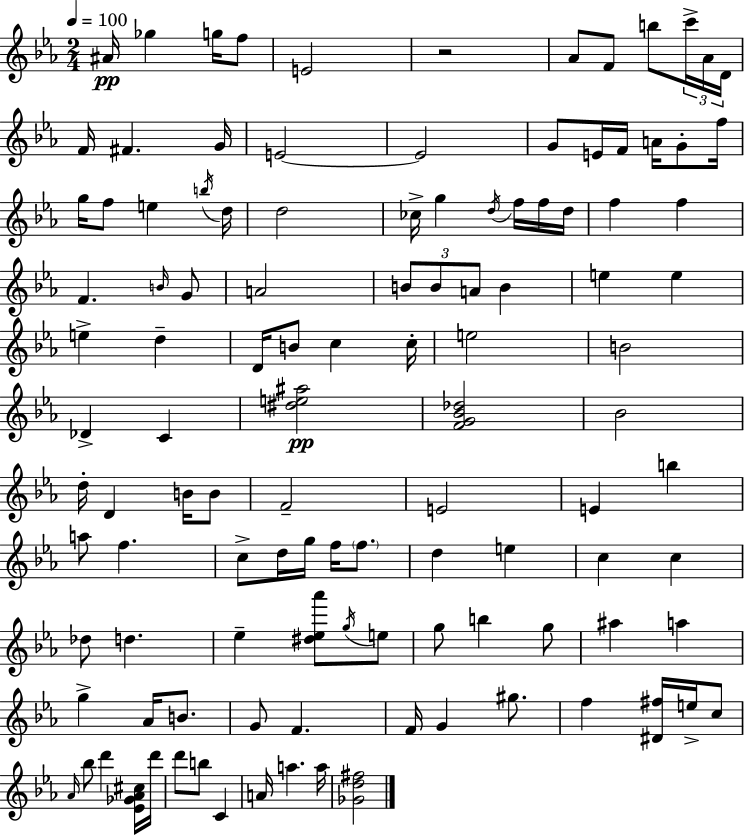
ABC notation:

X:1
T:
M:2/4
L:1/8
Q:1/4=100
K:Cm
!pp!^A/2 _g2 =g/2 f | =E4 | z4 | A F =b (3!accent!c'/2 A/2 D/2 |
F/2 ^F3 G/2 | =E4- | =E4 | G =E/2 F/2 =A/2 .G f/2 |
g/2 f =e2 {/=b/2} d/2 | d4 | !accent!_c/2 g2 {/d/2} f/2 f/2 d/2 | f2 f2 |
F3 {=B/2} G | =A4 | (3=B =B =A =B2 | =e2 =e2 |
!accent!=e2 !tenuto!d2 | D/2 =B c2 .c/2 | =e4 | =B4 |
!accent!_D2 C2 | !pp![^d=e^a]4 | [FGB_d]4 | B4 |
.d/2 D2 =B/2 =B | !tenuto!F4 | =E4 | =E2 =b2 |
=a f3 | !accent!c d/2 g/2 f/2 f3/2 | d2 =e2 | c2 c2 |
_d =d3 | !tenuto!e2 [^dea'] {/g/2} =e | g =b2 g | ^a2 =a2 |
!accent!g2 A/2 =B3/2 | G F3 | F/2 G2 ^g3/2 | f2 [^D^f]/2 !accent!=e/2 c |
{A/2} b d'2 [E_GA^c]/2 d'/2 | d' =b C2 | =A/2 =a3 =a/2 | [_Gd^f]4 |]